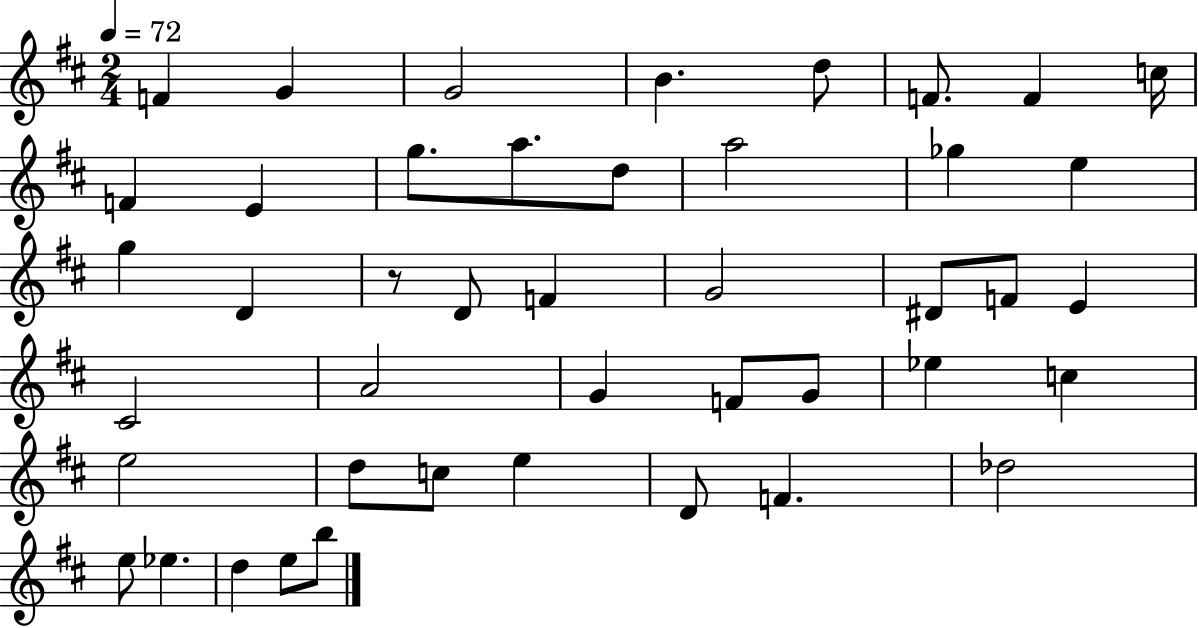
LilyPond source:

{
  \clef treble
  \numericTimeSignature
  \time 2/4
  \key d \major
  \tempo 4 = 72
  f'4 g'4 | g'2 | b'4. d''8 | f'8. f'4 c''16 | \break f'4 e'4 | g''8. a''8. d''8 | a''2 | ges''4 e''4 | \break g''4 d'4 | r8 d'8 f'4 | g'2 | dis'8 f'8 e'4 | \break cis'2 | a'2 | g'4 f'8 g'8 | ees''4 c''4 | \break e''2 | d''8 c''8 e''4 | d'8 f'4. | des''2 | \break e''8 ees''4. | d''4 e''8 b''8 | \bar "|."
}